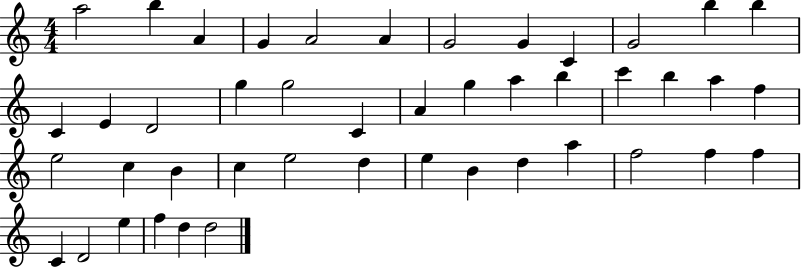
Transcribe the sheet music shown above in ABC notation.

X:1
T:
M:4/4
L:1/8
K:C
a4 b2 A2 | G2 A4 A2 | G4 G2 C2 | G4 b2 b2 |
C2 E2 D4 | g2 g4 C2 | A2 g2 a2 b2 | c'2 b2 a2 f2 |
e4 c2 B2 | c2 e4 d2 | e2 B2 d2 a2 | f4 f2 f2 |
C2 D4 e2 | f2 d2 d4 |]